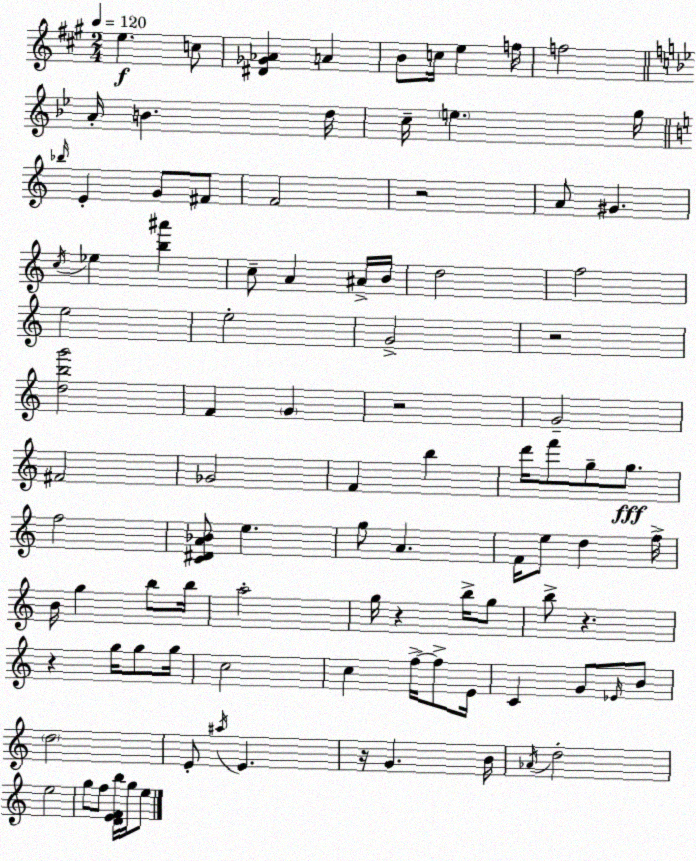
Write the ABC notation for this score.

X:1
T:
M:2/4
L:1/8
Q:1/4=120
K:A
!f!e3 =c | [^D_G_A]2 =A2 | B =c/2 e2 =f/2 | =f4 ||
K:Bb
.A/2 =B3 d/2 | !tenuto!c/2 =e3 g/2 ||
K:Am
{_b/2} .E2 G ^F | F4 | z4 | A ^G3 |
{/c/2} _e2 [b^a']2 | !tenuto!c A2 !accent!^A/2 B/2 | d4 | f4 |
e4 | .e4 | !accent!G4 | z4 |
[dbg']4 | F2 G2 | z4 | !tenuto!G4 |
^F4 | _G4 | F2 b2 | d'/2 f' !tenuto!g !fff!g3/2 |
f4 | [C^DA_B] e3 | g A3 | F/2 e d2 !accent!f/2 |
B/2 g2 b b/2 | .a4 | g/2 z2 !accent!b/2 g | !accent!b z3 |
z2 g/2 g g/2 | c4 | c2 !accent!f/2- !accent!f E/2 | C2 G {_E/2} B |
d4 | .E {/^a/2} E3 | z/2 G3 B/2 | {/_A/2} .d4 |
e4 | g f [DEFb]/2 g/2 e |]